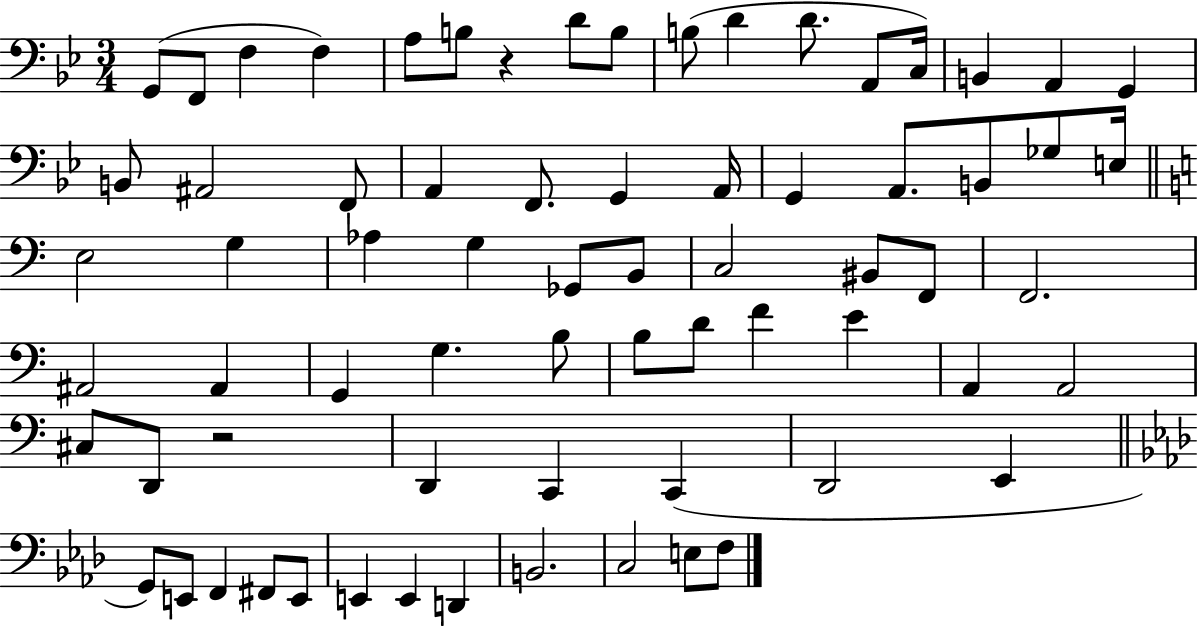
X:1
T:
M:3/4
L:1/8
K:Bb clef=bass
(G,, F,, F,2 F,2) | A, =B, z2 D =B, | (=B, D2 D3/2 A,, C,/2) | =B,,2 A,,2 G,,2 |
=B,, ^A,,4 F,, | A,,2 F,,3/2 G,,2 A,,/2 | G,,2 A,,3/2 =B,, _G, =E,/2 ||
K:Am clef=bass
E,4 G,2 | _A,2 G,2 _G,, B,, | C,4 ^B,, F,, | F,,6 |
^A,,4 ^A,,2 | G,,2 G,3 B, | B, D F2 E2 | A,,2 A,,4 |
^C, D,, z4 | D,,2 C,,2 (C,,2 | D,,4 E,,2 ||
K:Fm clef=bass
G,,) =E,, F,,2 ^F,, =E,, | =E,,2 =E,,2 =D,,2 | =B,,6 | C,4 =E, F, |]